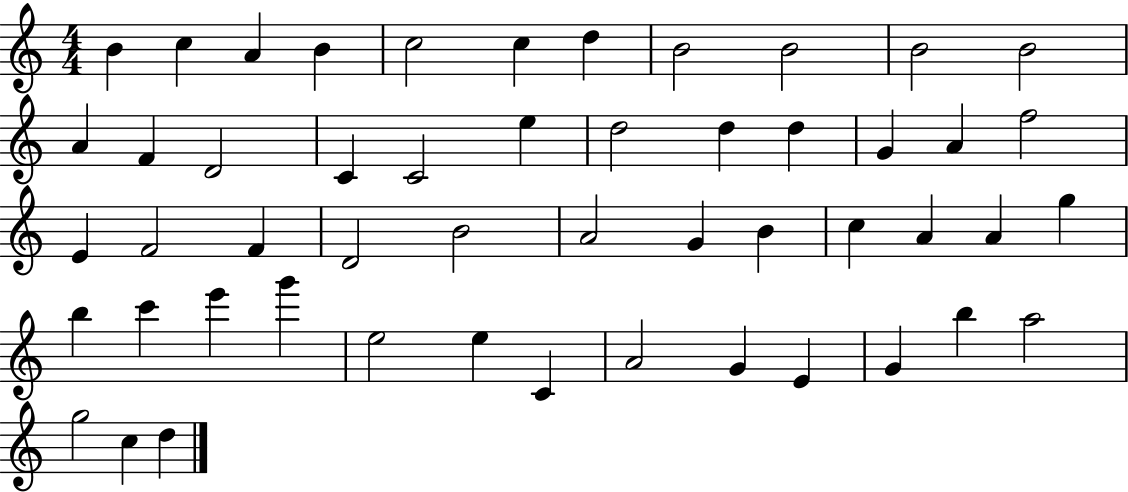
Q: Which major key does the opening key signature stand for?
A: C major